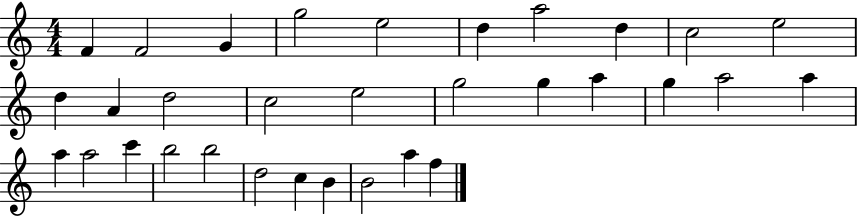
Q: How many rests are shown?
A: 0